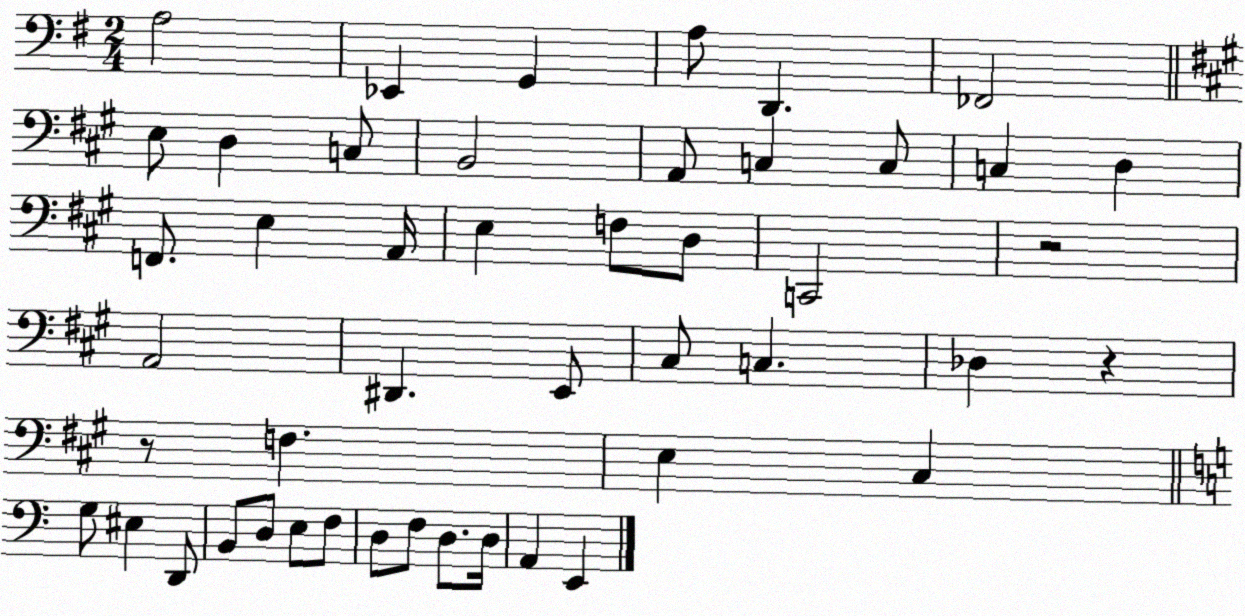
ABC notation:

X:1
T:
M:2/4
L:1/8
K:G clef=bass
A,4 | _E,,2 G,,2 | A, D,,3 | _F,,4 ||
K:A clef=bass
E, D,2 =C, | B,,4 | A,, =C,2 =C, | =C,2 D,2 |
=F,,3/2 E,2 A,,/2 | E,2 =F, D, | =C,,4 | z4 |
A,,4 | ^D,,3 E,, | C, =C,3 | _D,2 z2 |
z =F,3 | E,2 C,2 ||
K:C clef=bass
G, ^E,2 D,, | B,, D, E, F, | D, F, D,3/2 D,/2 | A,,2 E,,2 |]